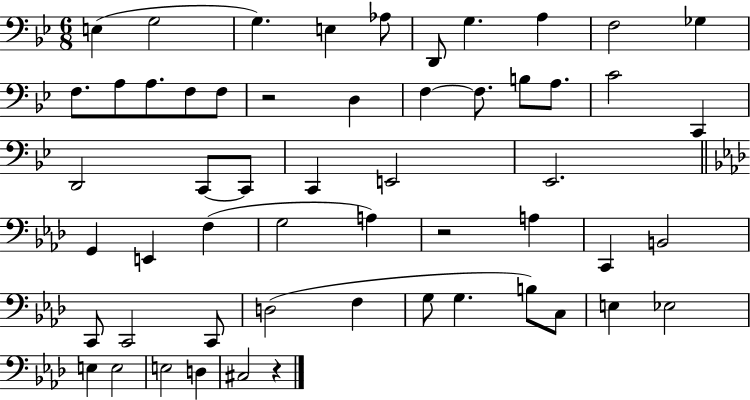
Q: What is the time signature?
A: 6/8